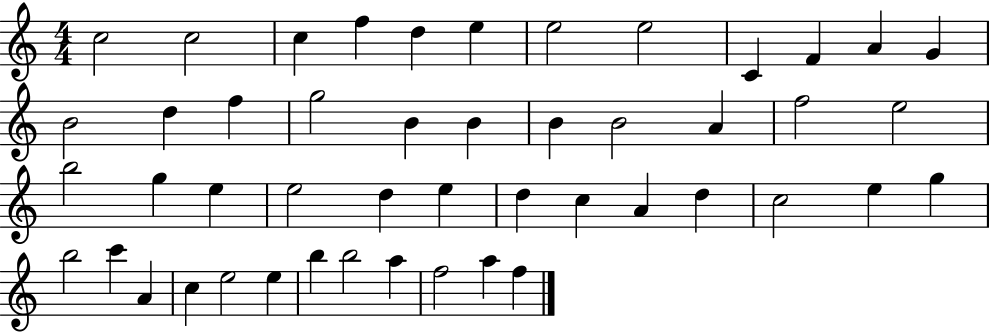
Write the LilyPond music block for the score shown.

{
  \clef treble
  \numericTimeSignature
  \time 4/4
  \key c \major
  c''2 c''2 | c''4 f''4 d''4 e''4 | e''2 e''2 | c'4 f'4 a'4 g'4 | \break b'2 d''4 f''4 | g''2 b'4 b'4 | b'4 b'2 a'4 | f''2 e''2 | \break b''2 g''4 e''4 | e''2 d''4 e''4 | d''4 c''4 a'4 d''4 | c''2 e''4 g''4 | \break b''2 c'''4 a'4 | c''4 e''2 e''4 | b''4 b''2 a''4 | f''2 a''4 f''4 | \break \bar "|."
}